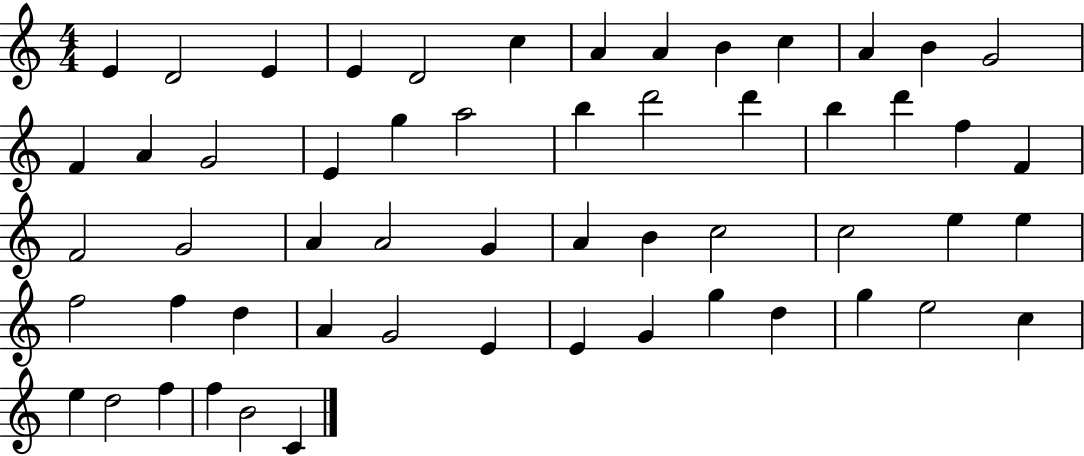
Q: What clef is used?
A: treble